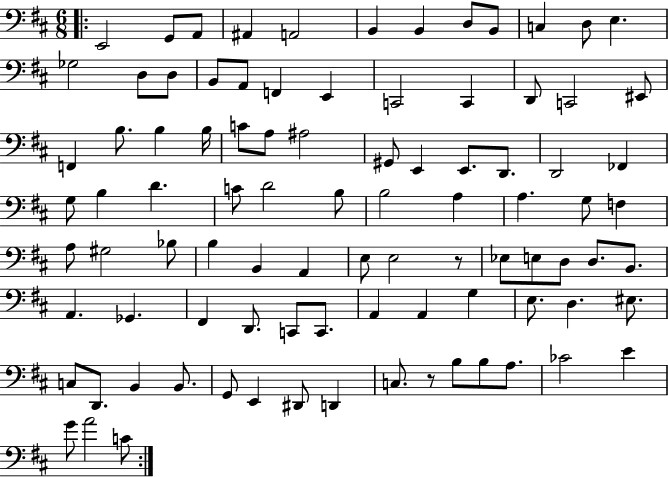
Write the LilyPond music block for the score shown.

{
  \clef bass
  \numericTimeSignature
  \time 6/8
  \key d \major
  \repeat volta 2 { \bar ".|:" e,2 g,8 a,8 | ais,4 a,2 | b,4 b,4 d8 b,8 | c4 d8 e4. | \break ges2 d8 d8 | b,8 a,8 f,4 e,4 | c,2 c,4 | d,8 c,2 eis,8 | \break f,4 b8. b4 b16 | c'8 a8 ais2 | gis,8 e,4 e,8. d,8. | d,2 fes,4 | \break g8 b4 d'4. | c'8 d'2 b8 | b2 a4 | a4. g8 f4 | \break a8 gis2 bes8 | b4 b,4 a,4 | e8 e2 r8 | ees8 e8 d8 d8. b,8. | \break a,4. ges,4. | fis,4 d,8. c,8 c,8. | a,4 a,4 g4 | e8. d4. eis8. | \break c8 d,8. b,4 b,8. | g,8 e,4 dis,8 d,4 | c8. r8 b8 b8 a8. | ces'2 e'4 | \break g'8 a'2 c'8 | }
}